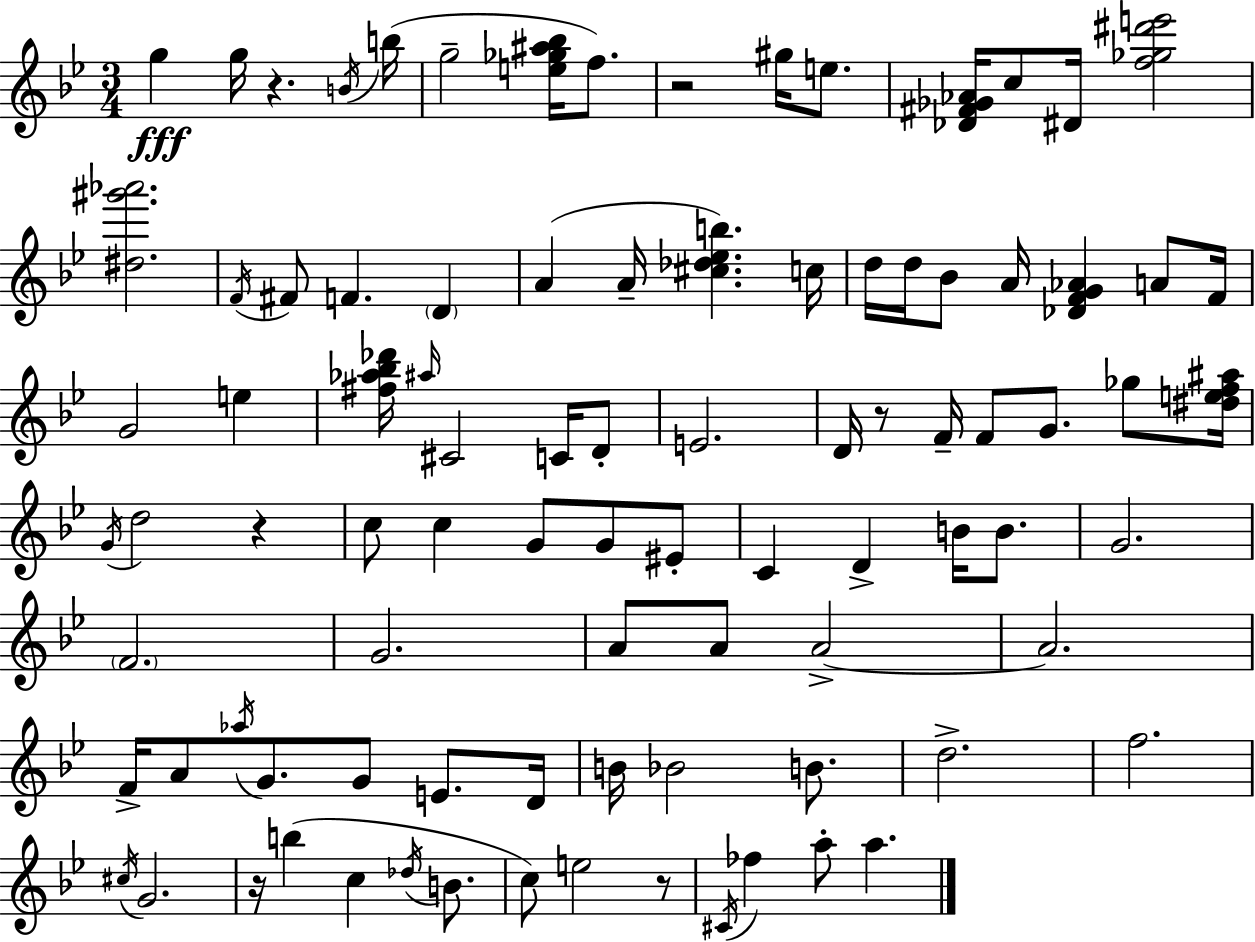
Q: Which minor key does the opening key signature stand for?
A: G minor